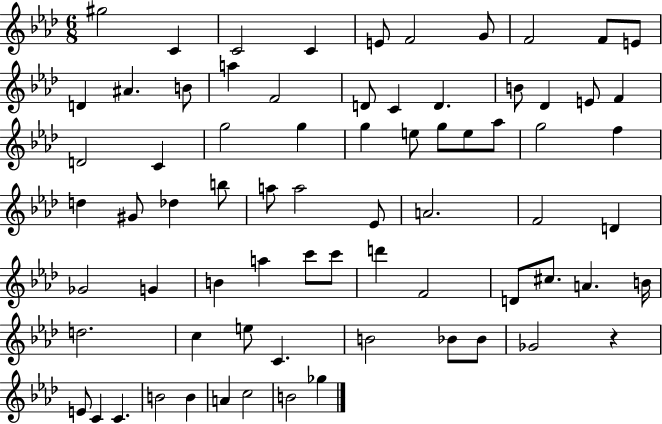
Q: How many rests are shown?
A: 1